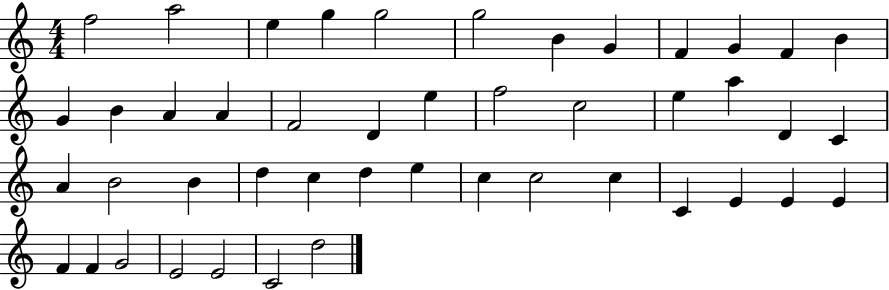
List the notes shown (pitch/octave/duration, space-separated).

F5/h A5/h E5/q G5/q G5/h G5/h B4/q G4/q F4/q G4/q F4/q B4/q G4/q B4/q A4/q A4/q F4/h D4/q E5/q F5/h C5/h E5/q A5/q D4/q C4/q A4/q B4/h B4/q D5/q C5/q D5/q E5/q C5/q C5/h C5/q C4/q E4/q E4/q E4/q F4/q F4/q G4/h E4/h E4/h C4/h D5/h